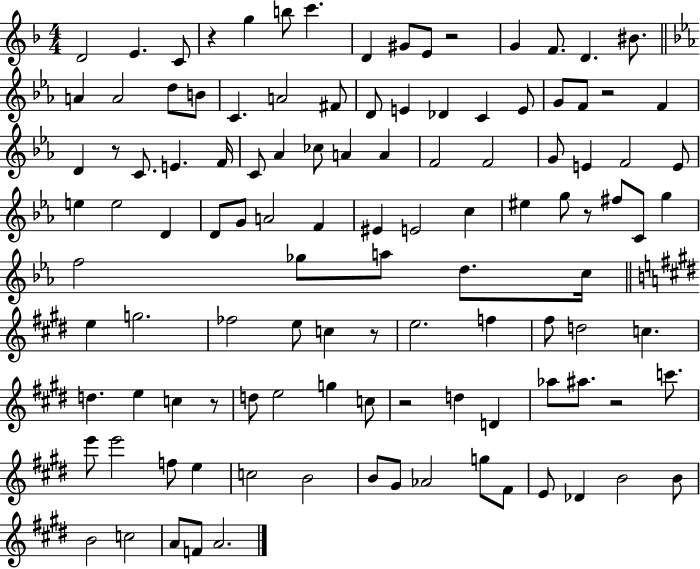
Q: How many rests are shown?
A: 9